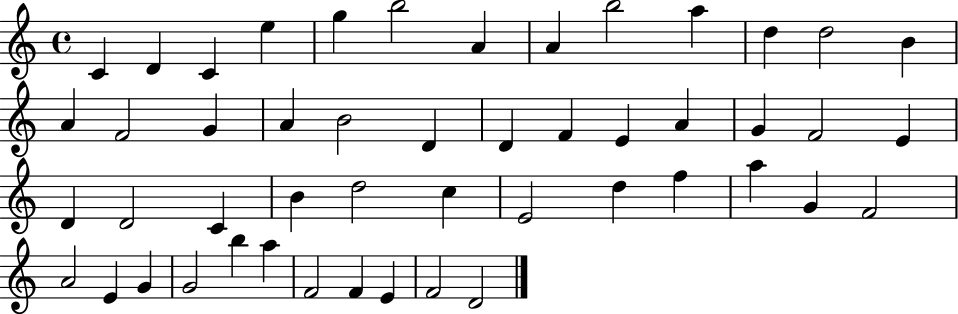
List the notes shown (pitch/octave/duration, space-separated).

C4/q D4/q C4/q E5/q G5/q B5/h A4/q A4/q B5/h A5/q D5/q D5/h B4/q A4/q F4/h G4/q A4/q B4/h D4/q D4/q F4/q E4/q A4/q G4/q F4/h E4/q D4/q D4/h C4/q B4/q D5/h C5/q E4/h D5/q F5/q A5/q G4/q F4/h A4/h E4/q G4/q G4/h B5/q A5/q F4/h F4/q E4/q F4/h D4/h